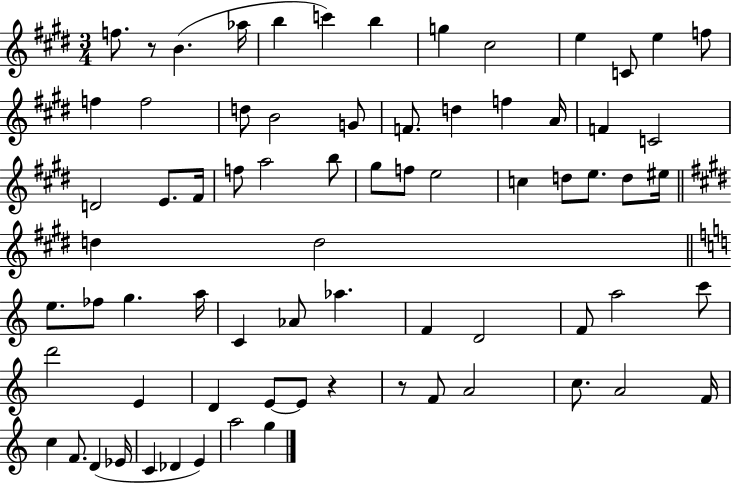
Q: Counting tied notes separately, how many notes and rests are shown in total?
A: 73